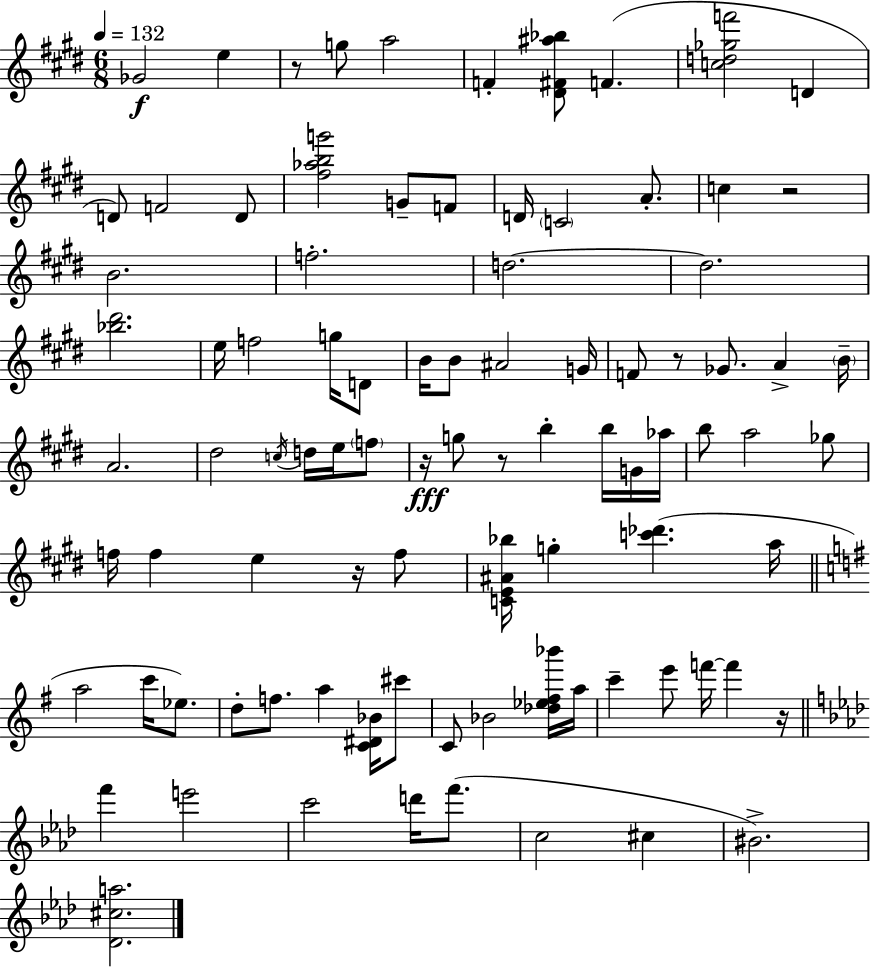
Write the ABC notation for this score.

X:1
T:
M:6/8
L:1/8
Q:1/4=132
K:E
!f!_G4 e2 | z =g a4 | .=F2 [D^F^a_b] (=F3 | [=c=d_g=f']4 =D2 |
=D) =F4 =D | [f_ab=g']4 !tenuto!=G =F | =D/2 =C4 .A3/2 | =c2 z4 |
B6 | .=f6 | =d6- | =d6 |
[_bd']6 | e/2 =f4 =g/2 =D | B/2 B ^A4 =G/2 | =F z _G3/2 !accent!A2 !tenuto!B/2 |
A6 | d4 {/=c/2} =d/2 e/2 =f | !fff!z/2 =g z .b2 b/2 =G/2 _a/2 | b a4 _g |
=f/2 =f2 e2 z/2 =f | [=CE^A_b]/2 .=g2 ([=c'_d']3 =a/2 ||
K:G
a4 c'/2 _e3/2) | .d =f3/2 a2 [C^D_B]/2 ^c' | C _B4 [_d_ef_b']/2 a/2 | !tenuto!c'2 e' =f'/2- =f'2 z/2 ||
K:Ab
f'2 =e'4 | c'4 =d'/2 (f'3/2 | c4 ^c2 | !accent!^B6) |
[D^c=a]6 |]